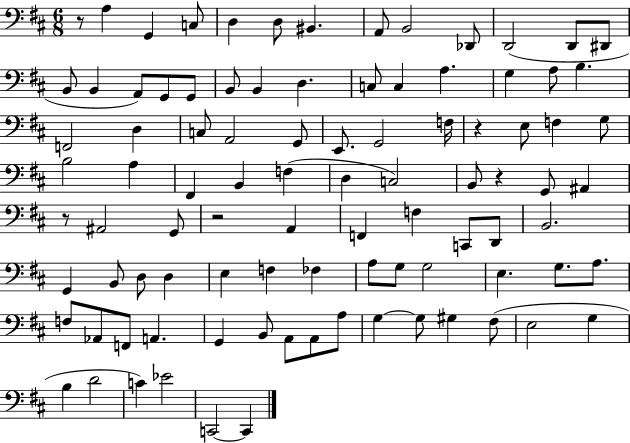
{
  \clef bass
  \numericTimeSignature
  \time 6/8
  \key d \major
  r8 a4 g,4 c8 | d4 d8 bis,4. | a,8 b,2 des,8 | d,2( d,8 dis,8 | \break b,8 b,4 a,8) g,8 g,8 | b,8 b,4 d4. | c8 c4 a4. | g4 a8 b4. | \break f,2 d4 | c8 a,2 g,8 | e,8. g,2 f16 | r4 e8 f4 g8 | \break b2 a4 | fis,4 b,4 f4( | d4 c2) | b,8 r4 g,8 ais,4 | \break r8 ais,2 g,8 | r2 a,4 | f,4 f4 c,8 d,8 | b,2. | \break g,4 b,8 d8 d4 | e4 f4 fes4 | a8 g8 g2 | e4. g8. a8. | \break f8 aes,8 f,8 a,4. | g,4 b,8 a,8 a,8 a8 | g4~ g8 gis4 fis8( | e2 g4 | \break b4 d'2 | c'4) ees'2 | c,2~ c,4 | \bar "|."
}